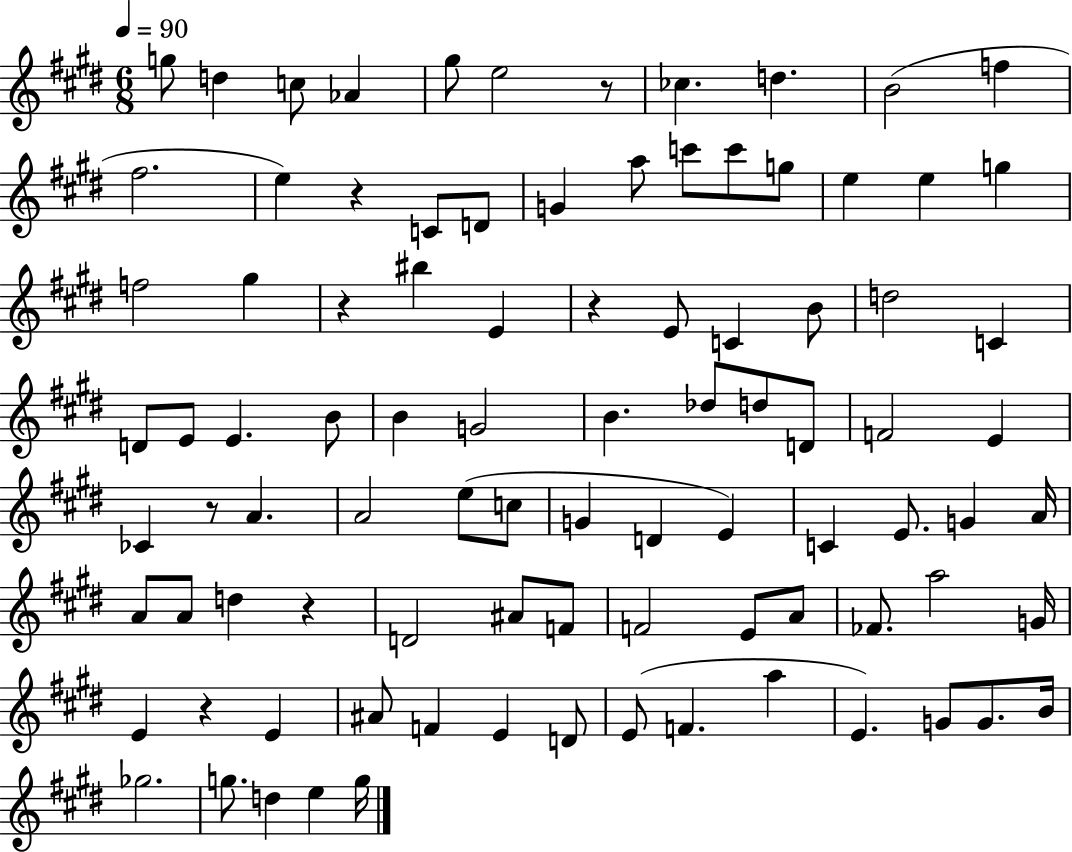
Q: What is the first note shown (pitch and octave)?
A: G5